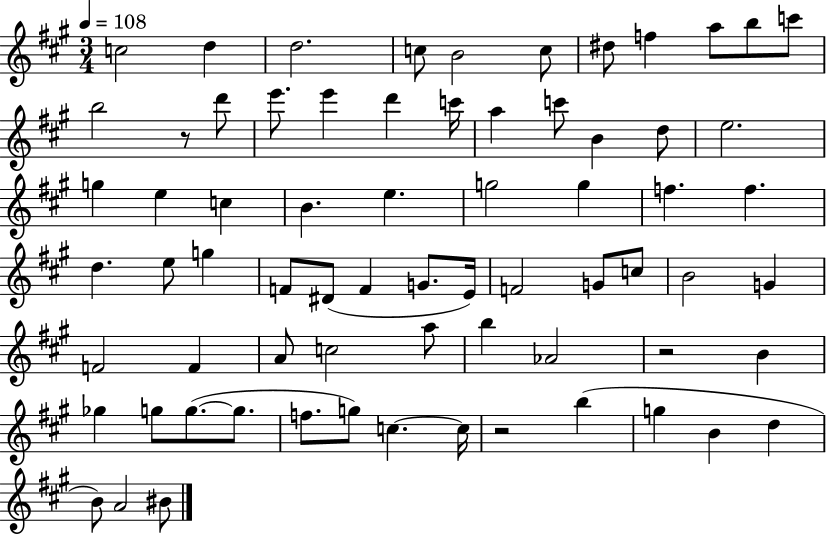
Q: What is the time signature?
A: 3/4